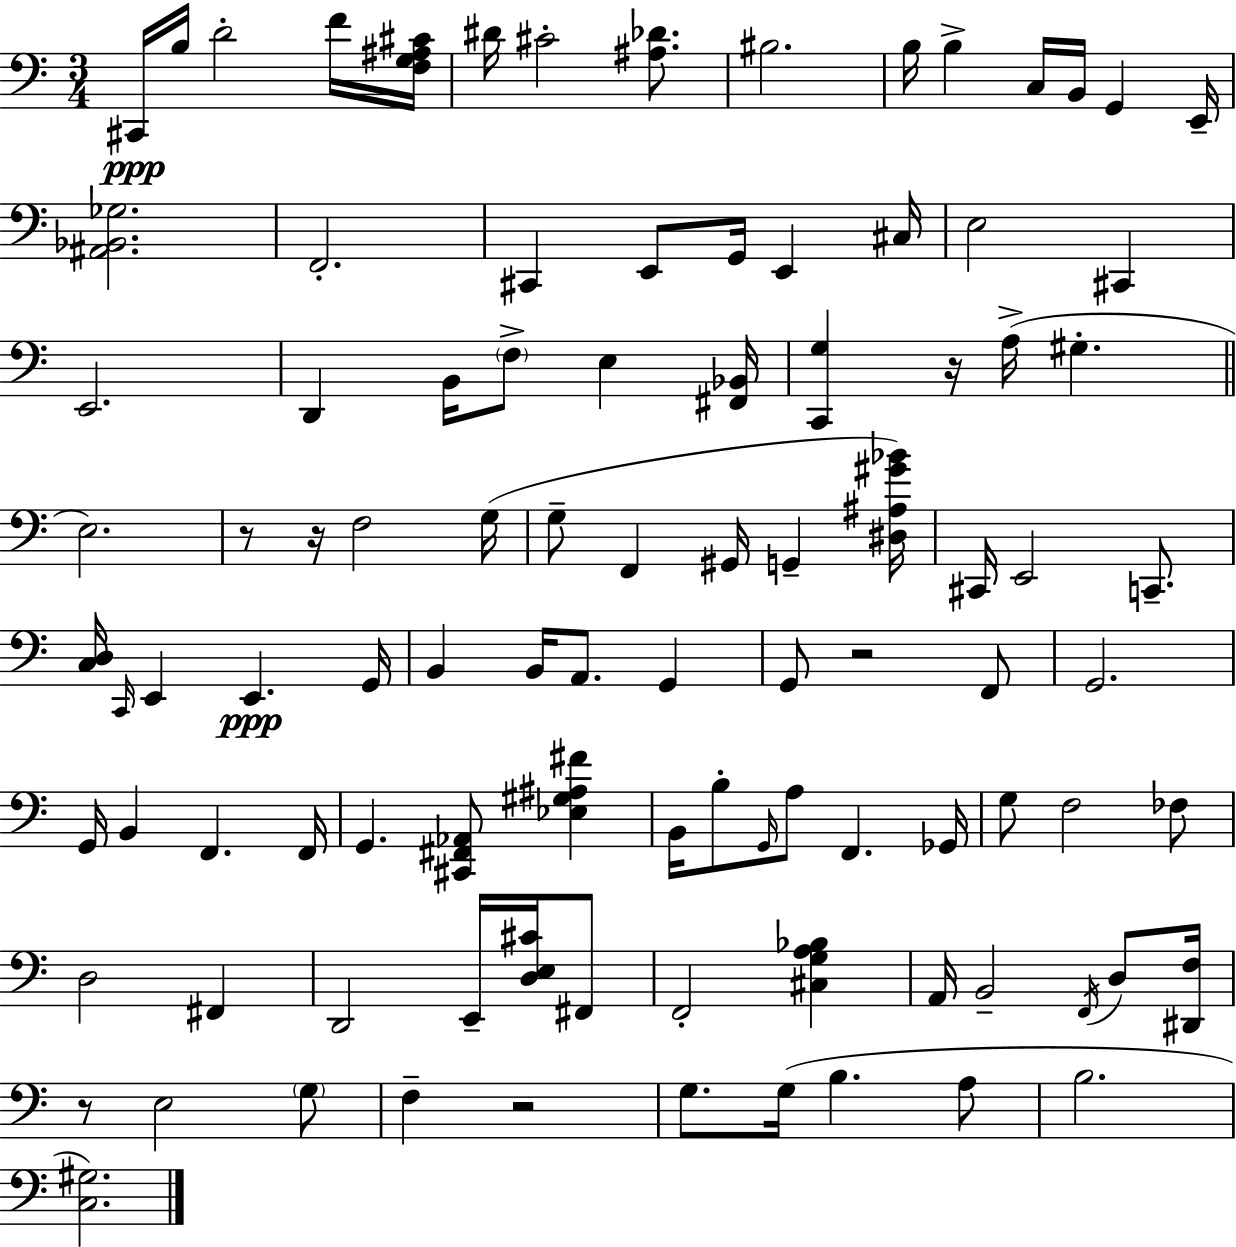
X:1
T:
M:3/4
L:1/8
K:C clef=bass
!ppp!^C,,/2 B,/2 .D4 F/2 [F,G,^A,^C]/2 | ^D/2 .^C4 [^A,_D]3/2 | ^B,6 | B,/2 !accent!B,2 C,/2 B,,/2 G,,2 !tenuto!E,,/2 |
[^A,,_B,,_G,]6 | .F,,6 | ^C,,2 E,, G,,/2 E,,2 ^C,/2 | E,4 ^C,,2 |
E,,6 | D,,2 B,,/2 !accent!F, E,2 [^F,,_B,,]/2 | [C,,G,]2 z/2 (!accent!A,/2 .^G,3 ||
K:C clef=bass
E,6) | z z/2 F,4 (G,/2 | !tenuto!G, F,,2 ^G,,/2 !tenuto!=G,,2 [^D,^A,^G_B]/2) | ^C,,/2 E,,4 !tenuto!=C,,3/2 |
[C,D,]/2 {C,,/2} E,,2 !ppp!E,,3 G,,/2 | B,,2 B,,/2 A,,3/2 G,,2 | G,, z4 F,, | G,,6 |
G,,/2 B,,2 F,,3 F,,/2 | G,,3 [^C,,^F,,_A,,] [_E,^G,^A,^F]2 | B,,/2 .B, {G,,/2} A, F,,3 _G,,/2 | G, F,4 _F, |
D,4 ^F,,2 | D,,4 !tenuto!E,,/2 [D,E,^C]/2 ^F,, | .F,,4 [^C,G,A,_B,]2 | A,,/2 !tenuto!B,,4 {/F,,/2} D, [^D,,F,]/2 |
z E,4 G, | !tenuto!F,2 z4 | G,3/2 (G,/2 B,3 A, | B,6 |
[C,^G,]6) |]